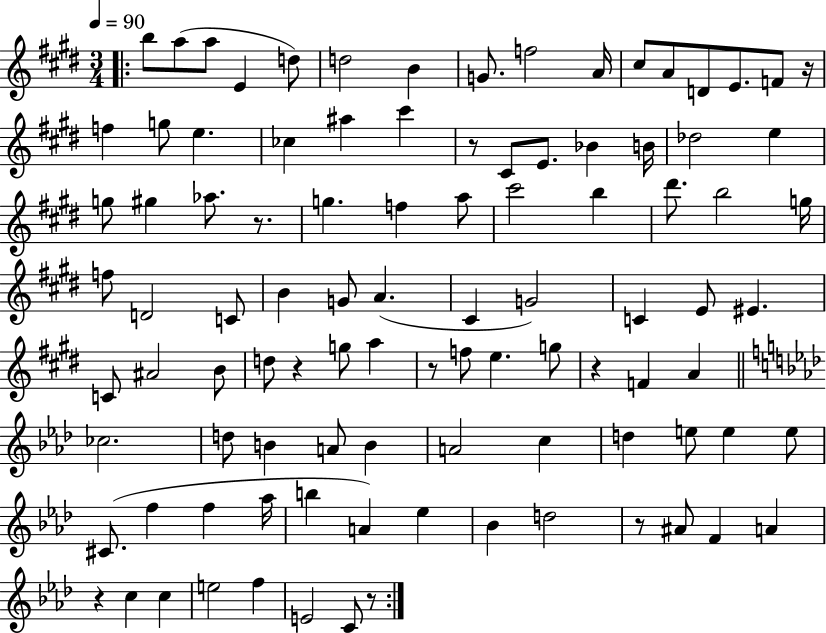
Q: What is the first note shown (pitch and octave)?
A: B5